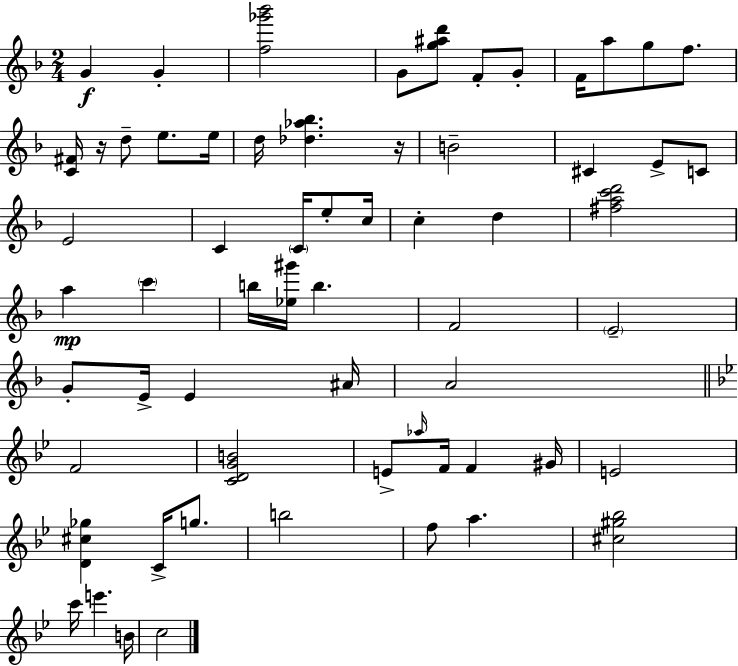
{
  \clef treble
  \numericTimeSignature
  \time 2/4
  \key f \major
  g'4\f g'4-. | <f'' ges''' bes'''>2 | g'8 <g'' ais'' d'''>8 f'8-. g'8-. | f'16 a''8 g''8 f''8. | \break <c' fis'>16 r16 d''8-- e''8. e''16 | d''16 <des'' aes'' bes''>4. r16 | b'2-- | cis'4 e'8-> c'8 | \break e'2 | c'4 \parenthesize c'16 e''8-. c''16 | c''4-. d''4 | <fis'' a'' c''' d'''>2 | \break a''4\mp \parenthesize c'''4 | b''16 <ees'' gis'''>16 b''4. | f'2 | \parenthesize e'2-- | \break g'8-. e'16-> e'4 ais'16 | a'2 | \bar "||" \break \key g \minor f'2 | <c' d' g' b'>2 | e'8-> \grace { aes''16 } f'16 f'4 gis'16 | e'2 | \break <d' cis'' ges''>4 c'16-> g''8. | b''2 | f''8 a''4. | <cis'' gis'' bes''>2 | \break c'''16 e'''4. b'16 | c''2 | \bar "|."
}